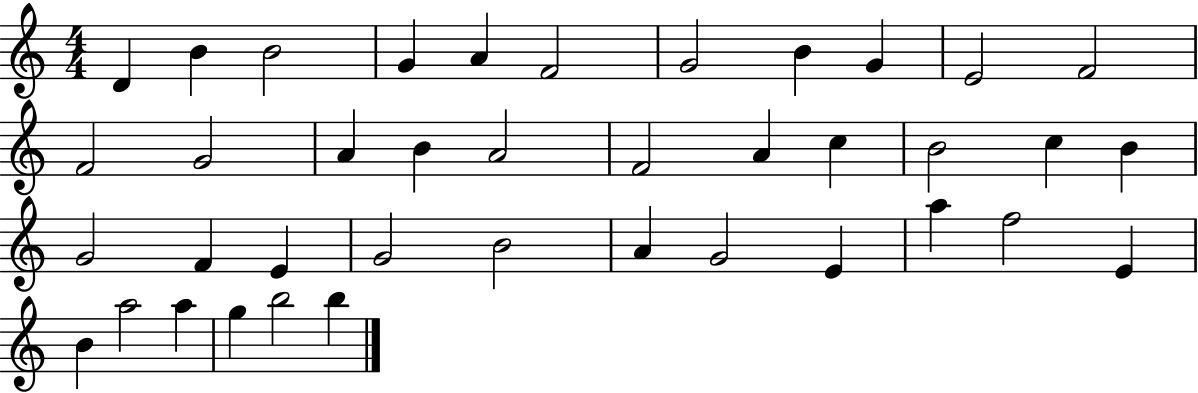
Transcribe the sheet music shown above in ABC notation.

X:1
T:
M:4/4
L:1/8
K:C
D2 B2 B4 | G2 A2 F4 | G4 B2 G2 | E4 F4 |
F4 G4 | A2 B2 A4 | F4 A2 c2 | B4 c2 B2 |
G4 F2 E2 | G4 B4 | A2 G4 E2 | a2 f4 E2 |
B2 a4 a2 | g2 b4 b2 |]